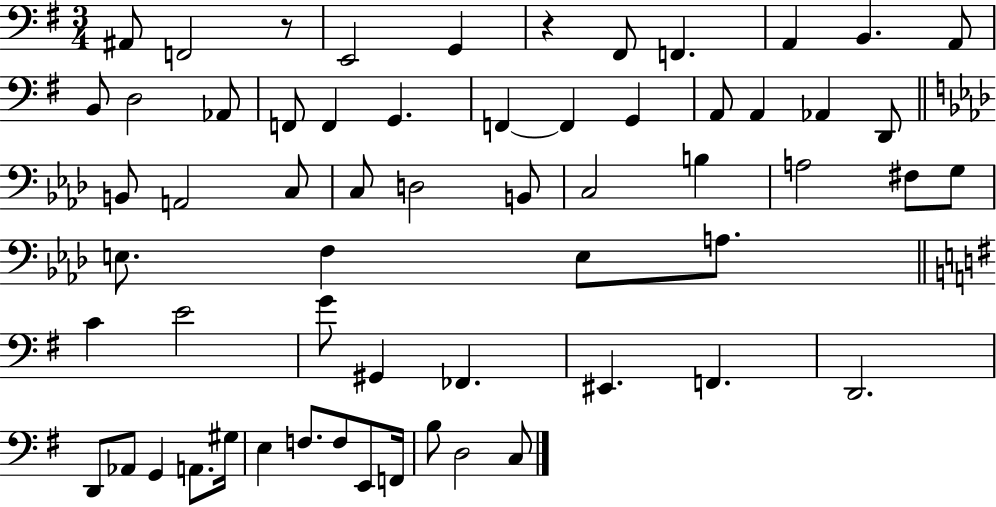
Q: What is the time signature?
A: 3/4